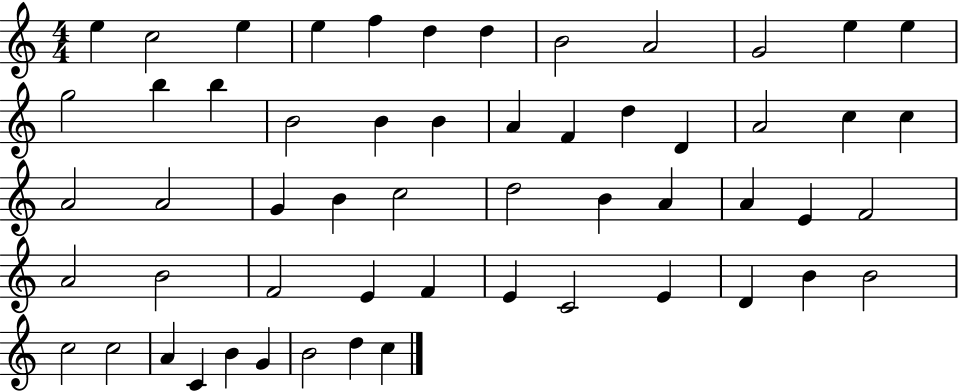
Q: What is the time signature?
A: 4/4